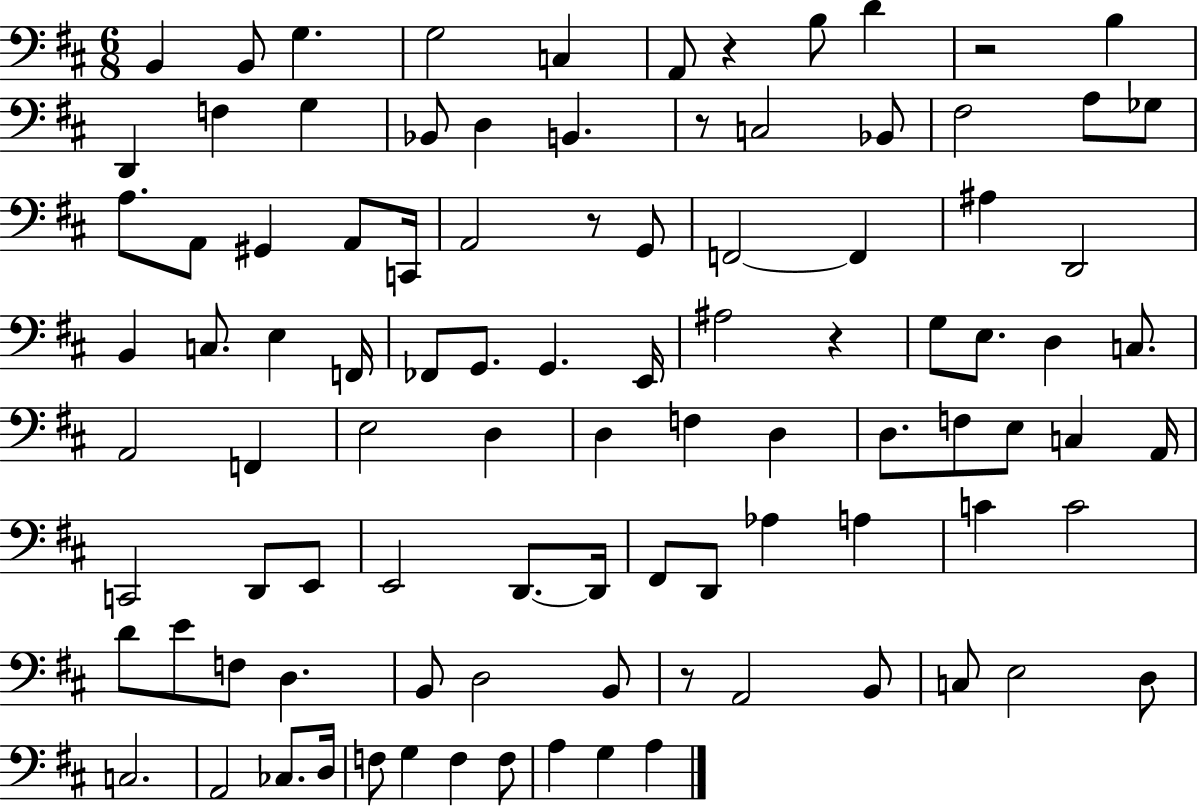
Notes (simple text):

B2/q B2/e G3/q. G3/h C3/q A2/e R/q B3/e D4/q R/h B3/q D2/q F3/q G3/q Bb2/e D3/q B2/q. R/e C3/h Bb2/e F#3/h A3/e Gb3/e A3/e. A2/e G#2/q A2/e C2/s A2/h R/e G2/e F2/h F2/q A#3/q D2/h B2/q C3/e. E3/q F2/s Fb2/e G2/e. G2/q. E2/s A#3/h R/q G3/e E3/e. D3/q C3/e. A2/h F2/q E3/h D3/q D3/q F3/q D3/q D3/e. F3/e E3/e C3/q A2/s C2/h D2/e E2/e E2/h D2/e. D2/s F#2/e D2/e Ab3/q A3/q C4/q C4/h D4/e E4/e F3/e D3/q. B2/e D3/h B2/e R/e A2/h B2/e C3/e E3/h D3/e C3/h. A2/h Cb3/e. D3/s F3/e G3/q F3/q F3/e A3/q G3/q A3/q